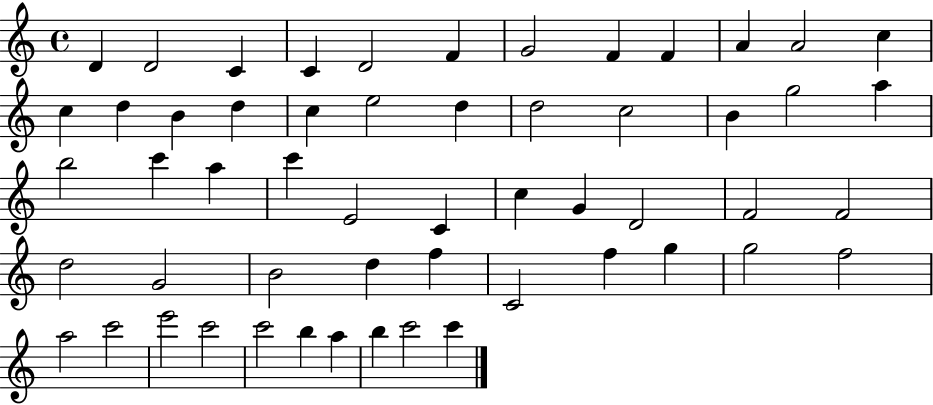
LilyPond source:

{
  \clef treble
  \time 4/4
  \defaultTimeSignature
  \key c \major
  d'4 d'2 c'4 | c'4 d'2 f'4 | g'2 f'4 f'4 | a'4 a'2 c''4 | \break c''4 d''4 b'4 d''4 | c''4 e''2 d''4 | d''2 c''2 | b'4 g''2 a''4 | \break b''2 c'''4 a''4 | c'''4 e'2 c'4 | c''4 g'4 d'2 | f'2 f'2 | \break d''2 g'2 | b'2 d''4 f''4 | c'2 f''4 g''4 | g''2 f''2 | \break a''2 c'''2 | e'''2 c'''2 | c'''2 b''4 a''4 | b''4 c'''2 c'''4 | \break \bar "|."
}